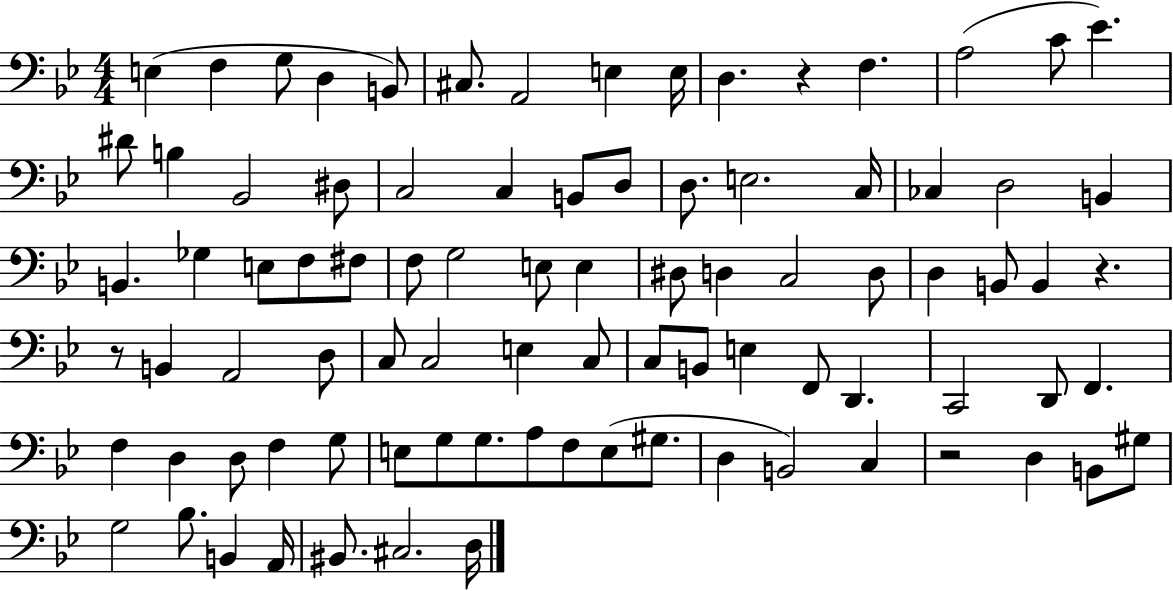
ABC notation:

X:1
T:
M:4/4
L:1/8
K:Bb clef=bass
(=E,2 F,2 G, D,2 =B,,) | ^C,3/2 A,,4 =E,2 =E,/2 | D,3 z2 F,3 | (A,4 C E3) |
^D =B,2 _B,,4 ^D, | C,4 C,2 =B,, D, | D,3/2 =E,6 C,/2 | _C,2 D,4 =B,,2 |
=B,,3 _G,2 =E, F, ^F, | F, G,4 =E, =E,2 | ^D, =D,2 C,4 =D, | D,2 =B,, =B,,2 z3 |
z =B,,2 A,,4 D, | C, C,4 =E,2 C, | C, =B,, =E,2 F,, D,,3 | C,,4 D,, F,,3 |
F,2 D,2 D, F,2 G, | =E, G, G,3/2 A, F, (=E, ^G,3/2 | D,2 =B,,4) C,2 | z4 D,2 =B,, ^G, |
G,4 B,3/2 =B,,2 A,,/2 | ^B,,3/2 ^C,6 D,/2 |]